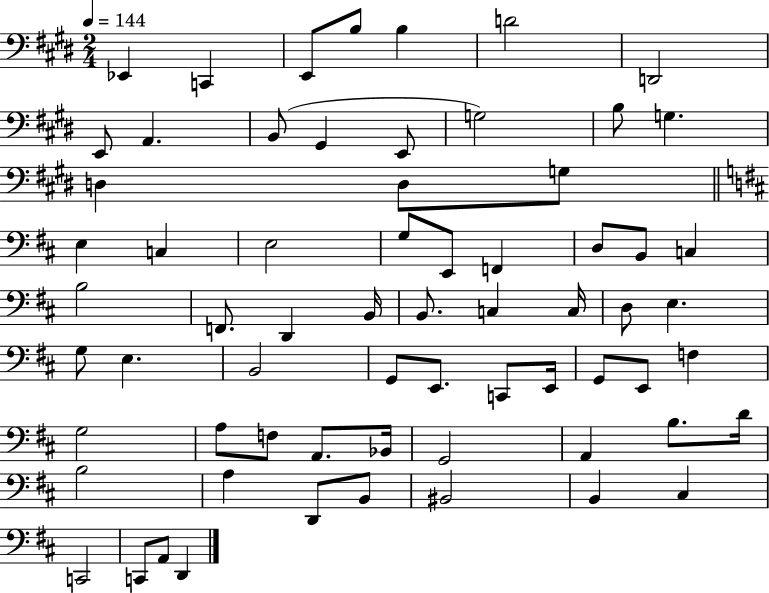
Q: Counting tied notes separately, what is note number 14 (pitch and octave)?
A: B3